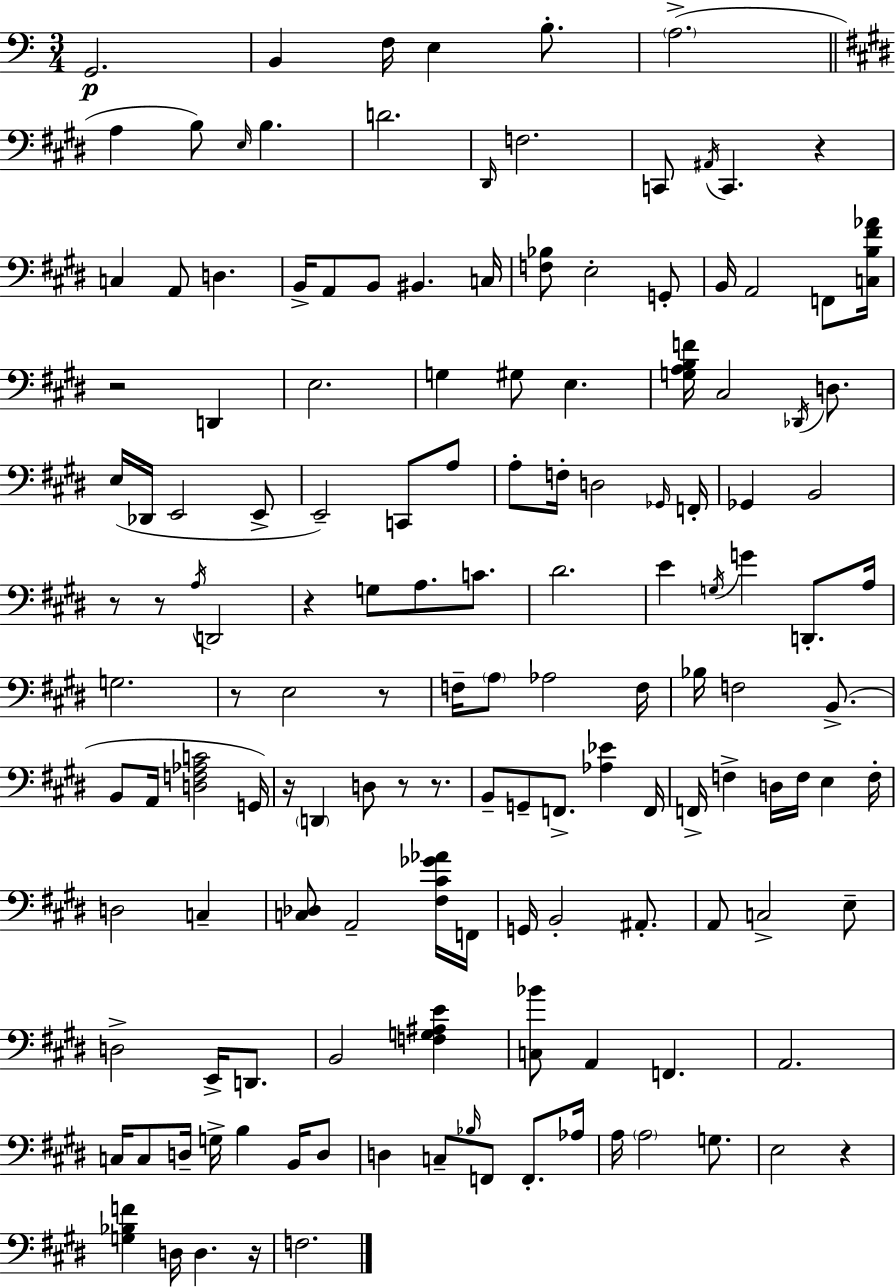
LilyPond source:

{
  \clef bass
  \numericTimeSignature
  \time 3/4
  \key a \minor
  g,2.\p | b,4 f16 e4 b8.-. | \parenthesize a2.->( | \bar "||" \break \key e \major a4 b8) \grace { e16 } b4. | d'2. | \grace { dis,16 } f2. | c,8 \acciaccatura { ais,16 } c,4. r4 | \break c4 a,8 d4. | b,16-> a,8 b,8 bis,4. c16 | <f bes>8 e2-. g,8-. | b,16 a,2 f,8 <c b fis' aes'>16 | \break r2 d,4 | e2. | g4 gis8 e4. | <g a b f'>16 cis2 \acciaccatura { des,16 } d8. | \break e16( des,16 e,2 e,8-> | e,2--) c,8 a8 | a8-. f16-. d2 \grace { ges,16 } f,16-. | ges,4 b,2 | \break r8 r8 \acciaccatura { a16 } d,2 | r4 g8 a8. c'8. | dis'2. | e'4 \acciaccatura { g16 } g'4 d,8.-. a16 | \break g2. | r8 e2 r8 | f16-- \parenthesize a8 aes2 f16 | bes16 f2 b,8.->( | \break b,8 a,16 <d f aes c'>2 g,16) | r16 \parenthesize d,4 d8 r8 r8. | b,8-- g,8-- f,8.-> <aes ees'>4 f,16 | f,16-> f4-> d16 f16 e4 f16-. | \break d2 c4-- | <c des>8 a,2-- <fis cis' ges' aes'>16 f,16 | g,16 b,2-. ais,8.-. | a,8 c2-> e8-- | \break d2-> e,16-> d,8. | b,2 <f g ais e'>4 | <c bes'>8 a,4 f,4. | a,2. | \break c16 c8 d16-- g16-> b4 b,16 d8 | d4 c8-- \grace { bes16 } f,8 f,8.-. aes16 | a16 \parenthesize a2 g8. | e2 r4 | \break <g bes f'>4 d16 d4. r16 | f2. | \bar "|."
}